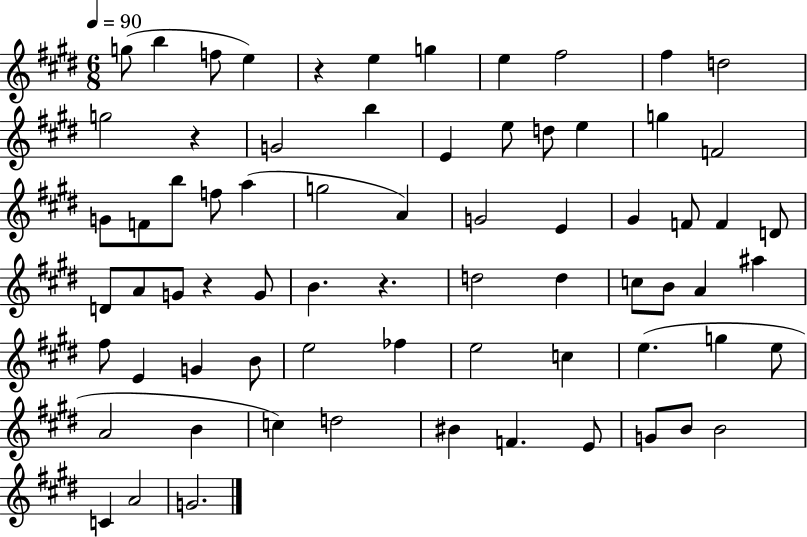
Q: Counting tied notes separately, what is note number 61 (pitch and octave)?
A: E4